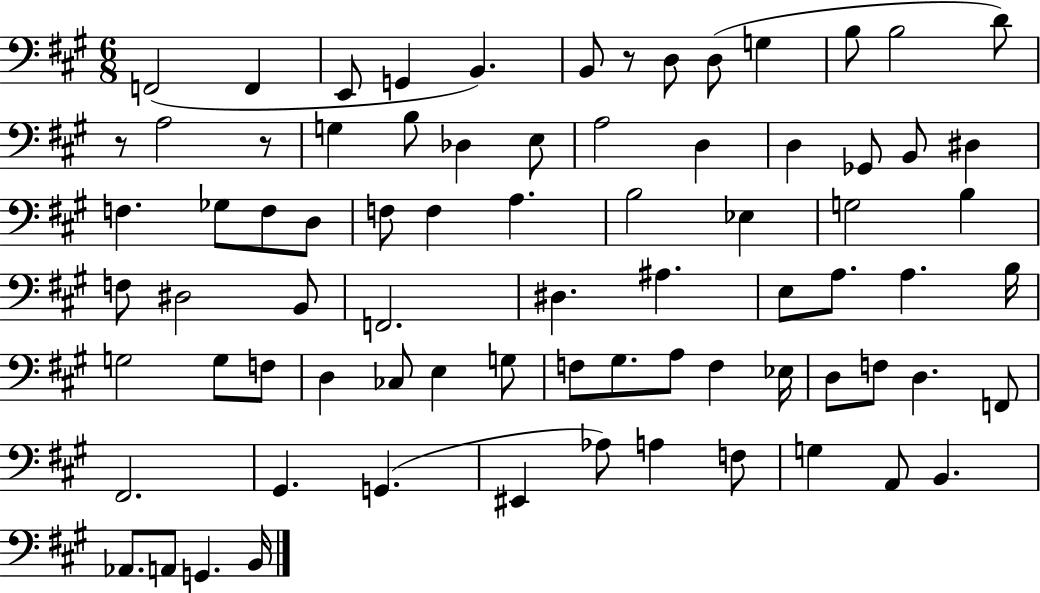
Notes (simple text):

F2/h F2/q E2/e G2/q B2/q. B2/e R/e D3/e D3/e G3/q B3/e B3/h D4/e R/e A3/h R/e G3/q B3/e Db3/q E3/e A3/h D3/q D3/q Gb2/e B2/e D#3/q F3/q. Gb3/e F3/e D3/e F3/e F3/q A3/q. B3/h Eb3/q G3/h B3/q F3/e D#3/h B2/e F2/h. D#3/q. A#3/q. E3/e A3/e. A3/q. B3/s G3/h G3/e F3/e D3/q Cb3/e E3/q G3/e F3/e G#3/e. A3/e F3/q Eb3/s D3/e F3/e D3/q. F2/e F#2/h. G#2/q. G2/q. E#2/q Ab3/e A3/q F3/e G3/q A2/e B2/q. Ab2/e. A2/e G2/q. B2/s